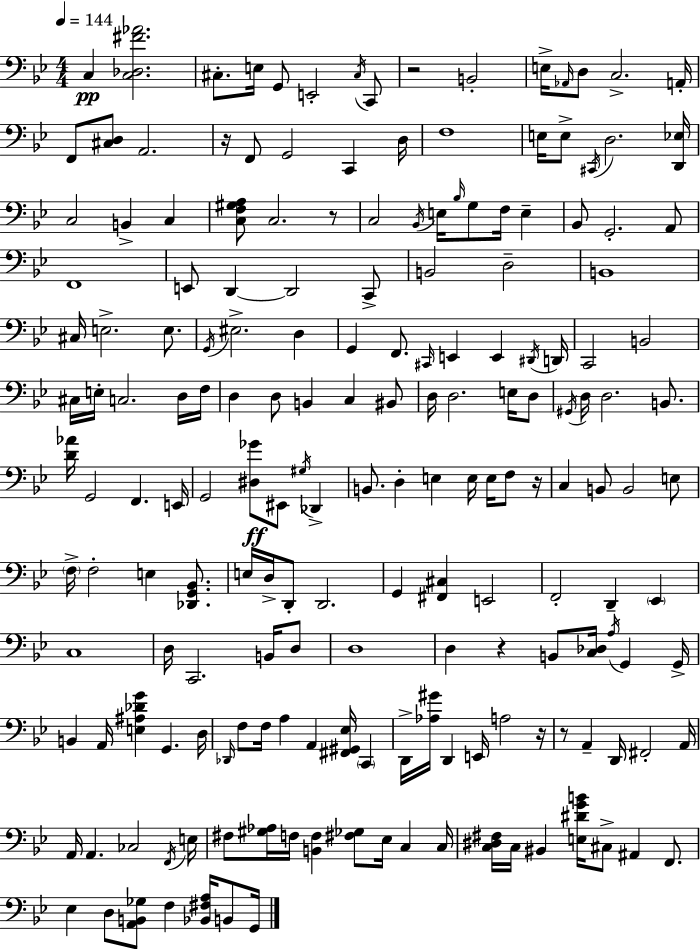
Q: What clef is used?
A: bass